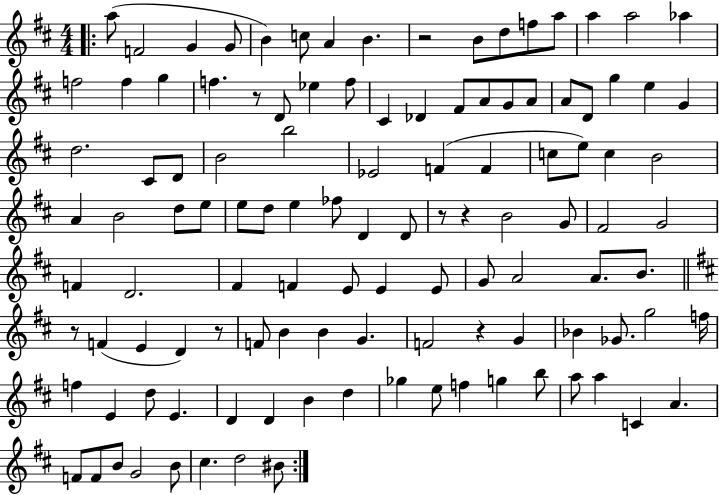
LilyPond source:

{
  \clef treble
  \numericTimeSignature
  \time 4/4
  \key d \major
  \repeat volta 2 { \bar ".|:" a''8( f'2 g'4 g'8 | b'4) c''8 a'4 b'4. | r2 b'8 d''8 f''8 a''8 | a''4 a''2 aes''4 | \break f''2 f''4 g''4 | f''4. r8 d'8 ees''4 f''8 | cis'4 des'4 fis'8 a'8 g'8 a'8 | a'8 d'8 g''4 e''4 g'4 | \break d''2. cis'8 d'8 | b'2 b''2 | ees'2 f'4( f'4 | c''8 e''8) c''4 b'2 | \break a'4 b'2 d''8 e''8 | e''8 d''8 e''4 fes''8 d'4 d'8 | r8 r4 b'2 g'8 | fis'2 g'2 | \break f'4 d'2. | fis'4 f'4 e'8 e'4 e'8 | g'8 a'2 a'8. b'8. | \bar "||" \break \key b \minor r8 f'4( e'4 d'4) r8 | f'8 b'4 b'4 g'4. | f'2 r4 g'4 | bes'4 ges'8. g''2 f''16 | \break f''4 e'4 d''8 e'4. | d'4 d'4 b'4 d''4 | ges''4 e''8 f''4 g''4 b''8 | a''8 a''4 c'4 a'4. | \break f'8 f'8 b'8 g'2 b'8 | cis''4. d''2 bis'8 | }
}